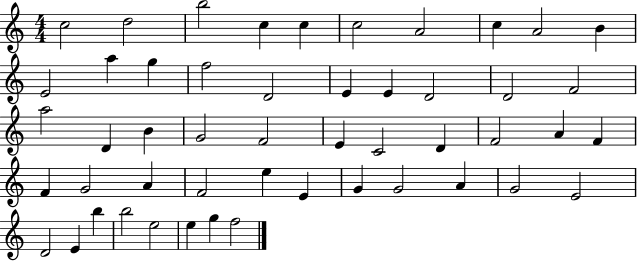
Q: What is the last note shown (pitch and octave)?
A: F5